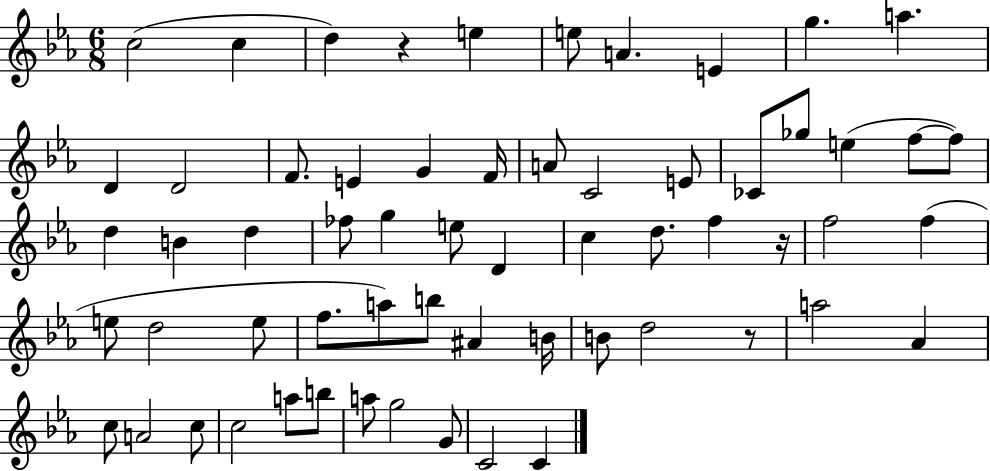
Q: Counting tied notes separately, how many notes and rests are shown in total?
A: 61